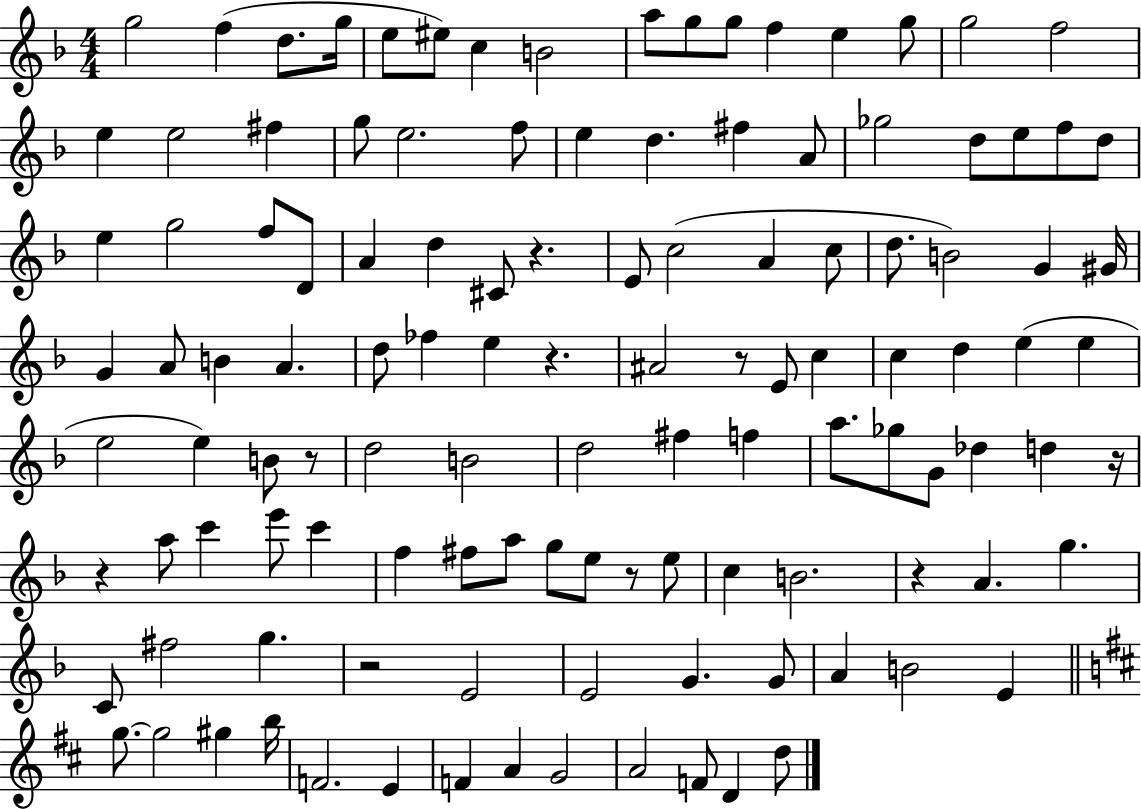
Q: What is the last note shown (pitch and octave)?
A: D5